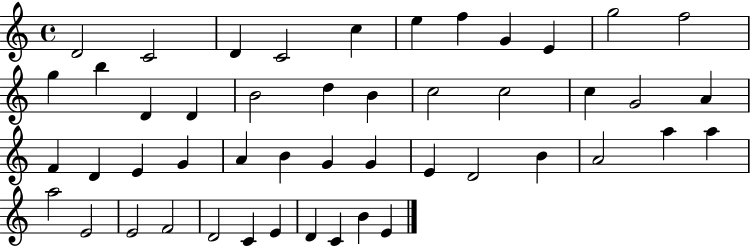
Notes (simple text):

D4/h C4/h D4/q C4/h C5/q E5/q F5/q G4/q E4/q G5/h F5/h G5/q B5/q D4/q D4/q B4/h D5/q B4/q C5/h C5/h C5/q G4/h A4/q F4/q D4/q E4/q G4/q A4/q B4/q G4/q G4/q E4/q D4/h B4/q A4/h A5/q A5/q A5/h E4/h E4/h F4/h D4/h C4/q E4/q D4/q C4/q B4/q E4/q